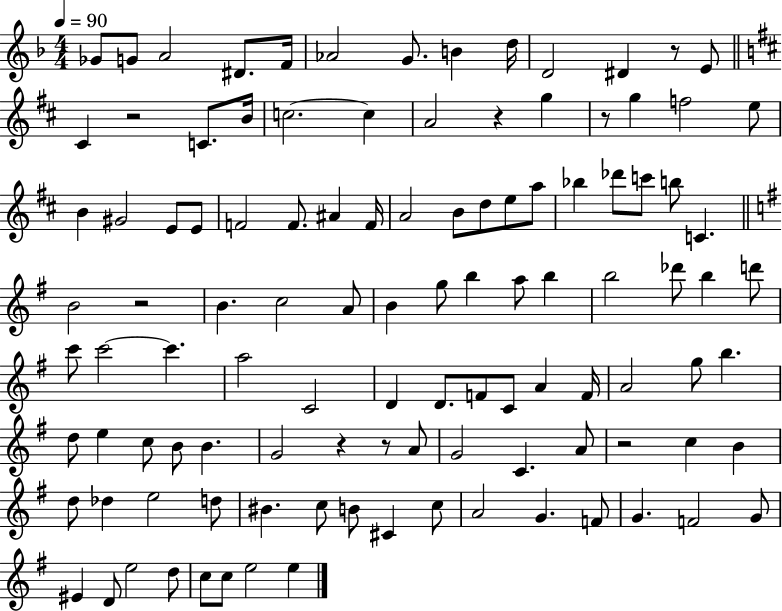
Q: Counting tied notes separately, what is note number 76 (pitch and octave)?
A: C4